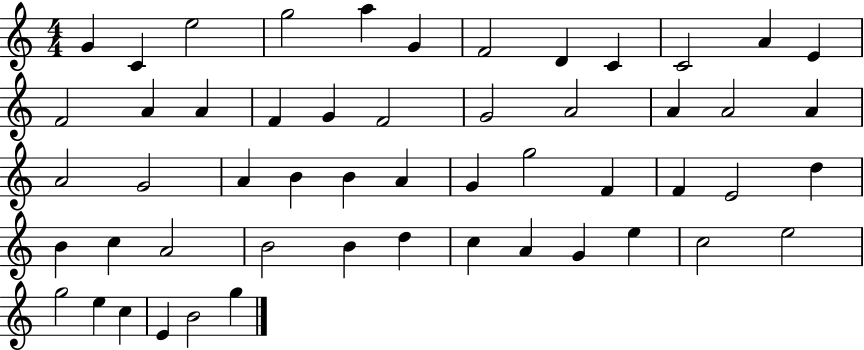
{
  \clef treble
  \numericTimeSignature
  \time 4/4
  \key c \major
  g'4 c'4 e''2 | g''2 a''4 g'4 | f'2 d'4 c'4 | c'2 a'4 e'4 | \break f'2 a'4 a'4 | f'4 g'4 f'2 | g'2 a'2 | a'4 a'2 a'4 | \break a'2 g'2 | a'4 b'4 b'4 a'4 | g'4 g''2 f'4 | f'4 e'2 d''4 | \break b'4 c''4 a'2 | b'2 b'4 d''4 | c''4 a'4 g'4 e''4 | c''2 e''2 | \break g''2 e''4 c''4 | e'4 b'2 g''4 | \bar "|."
}